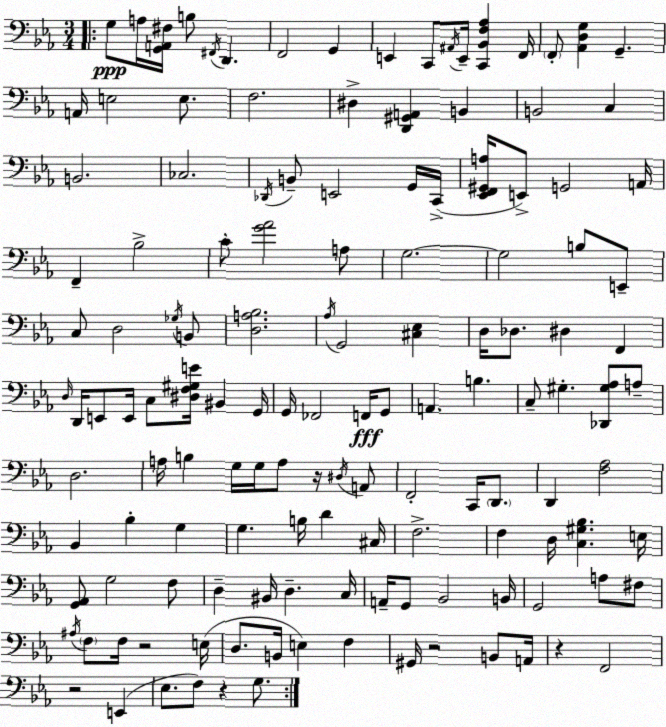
X:1
T:
M:3/4
L:1/8
K:Cm clef=bass
|: !ppp!G, =A,/2 [G,,=A,,^F,]/2 =B, {/^F,,/2} D,,3 | F,,4 G,,2 | =E,,2 C,, {/^A,,/2} !tenuto!=E,,/2 [C,,B,,F,_A,]2 F,,/2 | .F,, [A,,D,G,]2 !tenuto!G,,3 |
=A,,/2 =E,4 =E,3/2 | F,6 | !accent!^D,2 [=D,,^G,,=A,,]2 =B,,2 | =B,,4 C,2 |
=B,,6 | _C,6 | {/_D,,/2} !tenuto!=B,, =E,,4 G,,/2 (!accent!C,,/2 | [E,,F,,^G,,=A,]/2 !accent!=E,,) =G,,4 =A,,/2 |
!tenuto!F,,2 !accent!B,4 | .C [GA]4 =A, | G,6- | G,4 =B, !tenuto!=E,, |
C, D,4 {/_G,/2} =B,, | [D,=A,B,]6 | {/A,/2} G,,4 [^C,E,]2 | D,/2 _D,3/2 ^D,2 F,,2 |
{D,/2} D,,/2 =E,, =E,,/2 C, [^D,F,^G,=E]/2 ^B,,2 =G,,/2 | G,,/2 _F,,4 !fff!=F,,/2 G,, | =A,,3 =B,3 | !tenuto!C, .^G,3 [_D,,^G,A,] !tenuto!=A, |
D,6 | =A,/2 =B,2 G,/2 G,/2 =A, z/2 {/^D,/2} =A,, | .F,,4 C,,/2 D,,3/2 | D,,2 [F,A,]4 |
B,,2 .B,2 G,2 | G,3 =B,/2 D2 ^C,/2 | !accent!F,6 | F,2 D,/2 [C,^G,B,]3 =E,/2 |
[G,,A,,] G,4 F, | !tenuto!D,2 ^B,,/2 !tenuto!D,3 C,/2 | !tenuto!=A,,/2 G,, B,,4 =B,,/2 | G,,4 =A, ^F, |
{/^A,/2} F, F,/2 z4 (=E,/2 | D,3/2 =B,,/2 =E,2) F,2 | ^G,,/2 z4 =B,, =A,,/2 | z2 F,,4 |
z4 (=E,,2 | E,3/2 F,) z2 G,3/2 :|